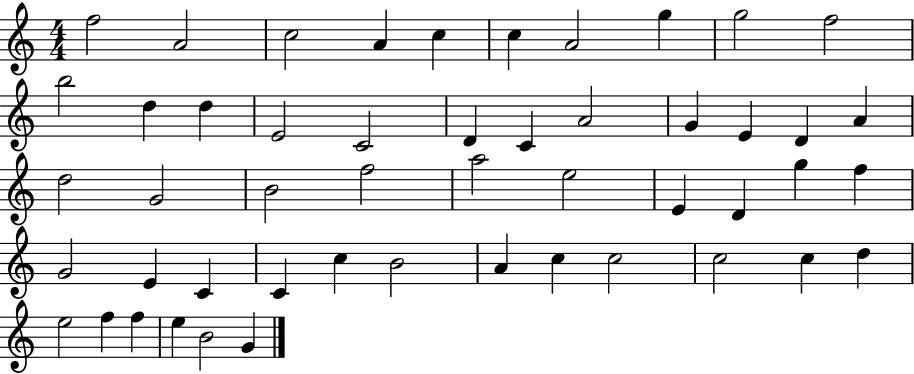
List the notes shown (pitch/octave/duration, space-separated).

F5/h A4/h C5/h A4/q C5/q C5/q A4/h G5/q G5/h F5/h B5/h D5/q D5/q E4/h C4/h D4/q C4/q A4/h G4/q E4/q D4/q A4/q D5/h G4/h B4/h F5/h A5/h E5/h E4/q D4/q G5/q F5/q G4/h E4/q C4/q C4/q C5/q B4/h A4/q C5/q C5/h C5/h C5/q D5/q E5/h F5/q F5/q E5/q B4/h G4/q